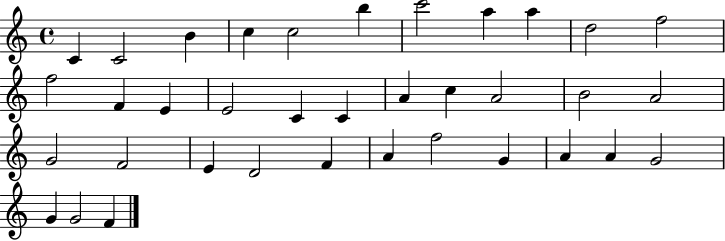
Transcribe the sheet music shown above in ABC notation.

X:1
T:
M:C
L:1/8
K:C
C2 C4 B2 | c2 c4 b2 | c'4 a2 a2 | d4 f4 |
f4 F2 E2 | E4 C2 C2 | A2 c2 A4 | B4 A4 |
G4 F4 | E2 D4 F2 | A2 f4 G2 | A2 A2 G4 |
G2 G4 F2 |]